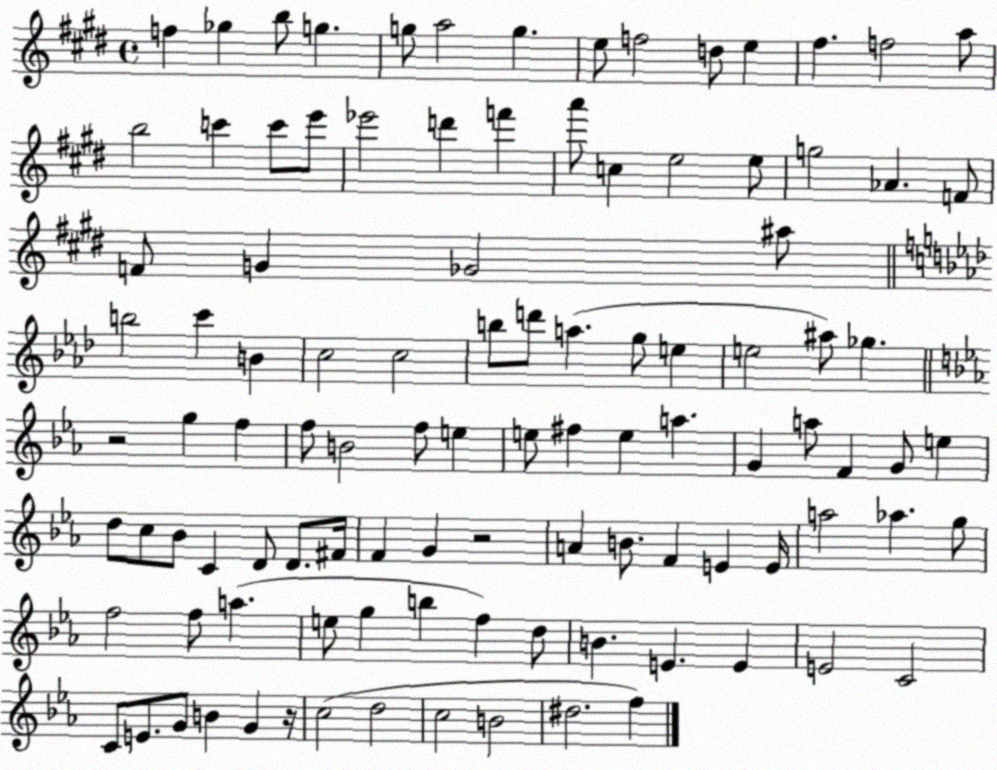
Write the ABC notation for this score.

X:1
T:
M:C
L:1/8
K:E
=f2 _g2 b =g3 | =g a4 =g3 | e =f4 =d e2 | f3 =f4 a |
b4 =c'2 =c' e' | _e'4 =d'2 =f'2 | a' =c2 e4 e | =g4 _A3 =F |
=F =G2 _G4 ^a ||
K:Ab
=b4 c'2 =B2 | c4 c4 | =b =d' (=a3 g =e2 | =e4 ^a) _g3 ||
K:Eb
z4 g2 f2 | f =B4 f =e2 | =e ^f2 =e2 =a3 | G2 =a F2 G =e2 |
d c B C2 D D3/2 ^F/2 | F2 G2 z4 | =A2 =B3/2 F2 =E2 =E/2 | =a4 _a3 g |
f4 f (=a3 | =e g2 =b2 f2) d | =B3 =E3 =E2 | =E4 C4 |
C =E3/2 G =B2 G2 z/2 | (c4 d4 | c4 =B4 | ^d6 f2) |]